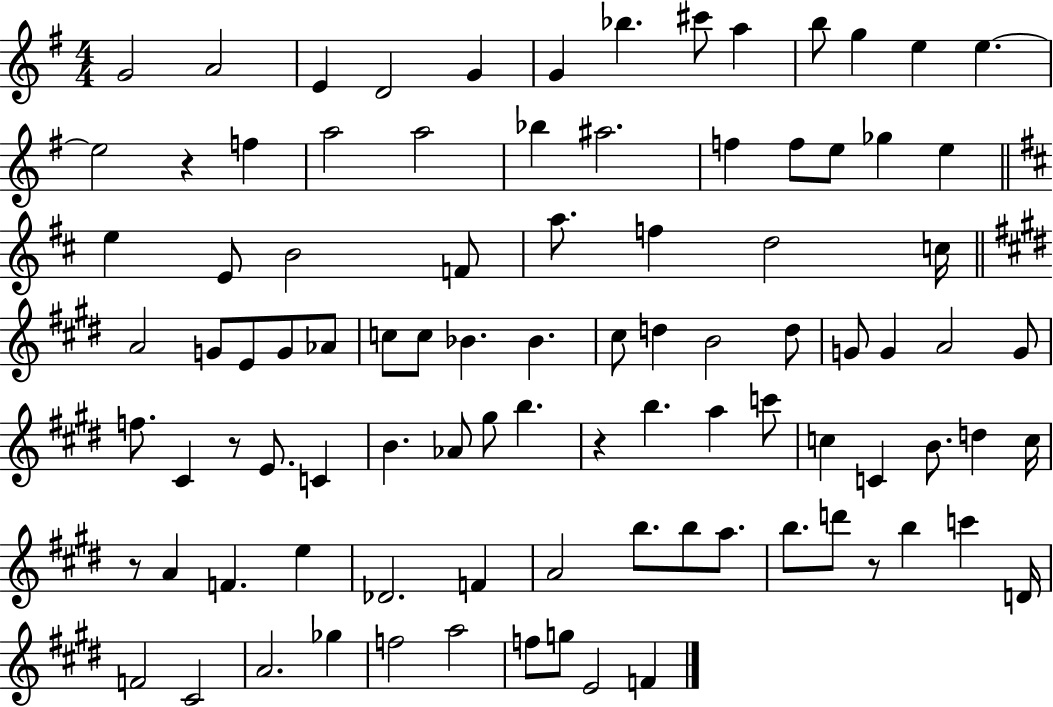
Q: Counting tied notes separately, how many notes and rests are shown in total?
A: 94